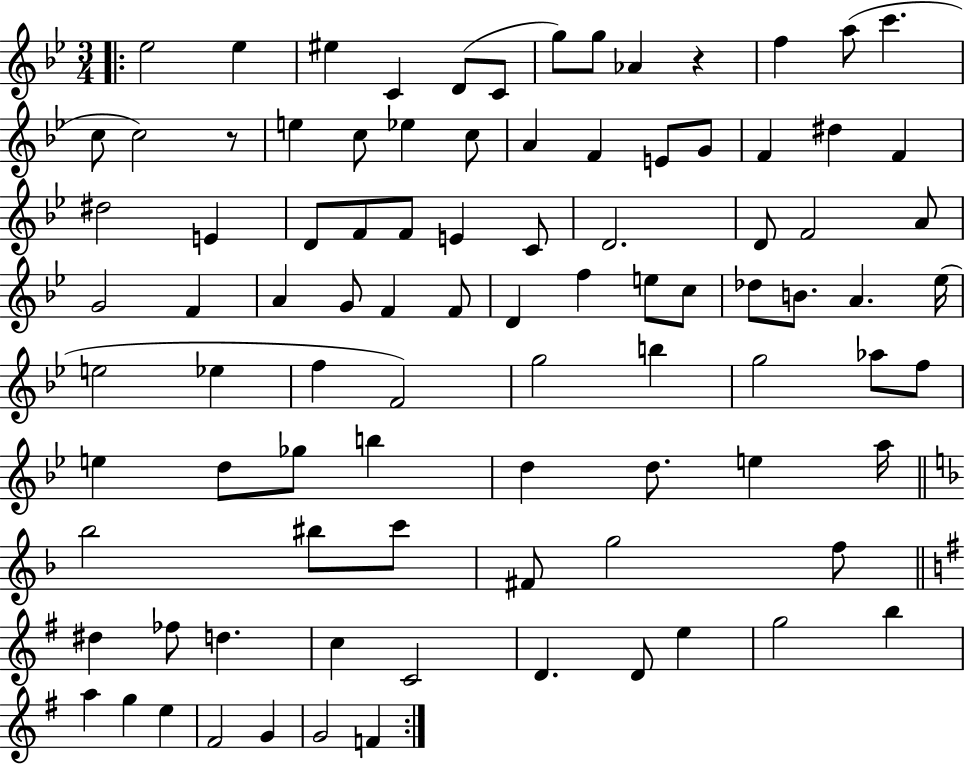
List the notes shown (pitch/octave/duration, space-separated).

Eb5/h Eb5/q E#5/q C4/q D4/e C4/e G5/e G5/e Ab4/q R/q F5/q A5/e C6/q. C5/e C5/h R/e E5/q C5/e Eb5/q C5/e A4/q F4/q E4/e G4/e F4/q D#5/q F4/q D#5/h E4/q D4/e F4/e F4/e E4/q C4/e D4/h. D4/e F4/h A4/e G4/h F4/q A4/q G4/e F4/q F4/e D4/q F5/q E5/e C5/e Db5/e B4/e. A4/q. Eb5/s E5/h Eb5/q F5/q F4/h G5/h B5/q G5/h Ab5/e F5/e E5/q D5/e Gb5/e B5/q D5/q D5/e. E5/q A5/s Bb5/h B#5/e C6/e F#4/e G5/h F5/e D#5/q Fb5/e D5/q. C5/q C4/h D4/q. D4/e E5/q G5/h B5/q A5/q G5/q E5/q F#4/h G4/q G4/h F4/q